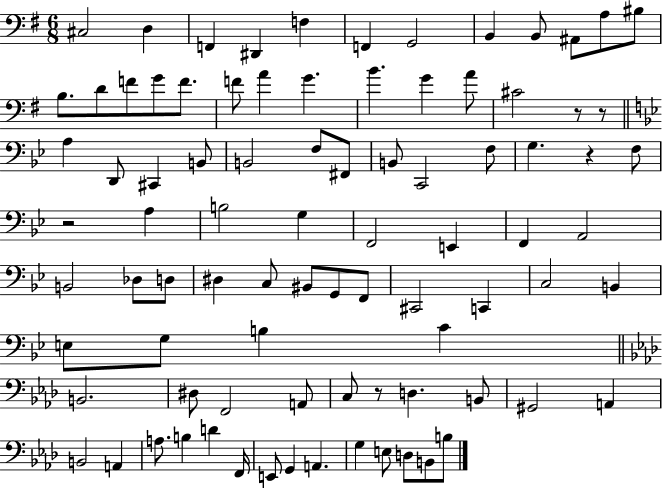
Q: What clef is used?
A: bass